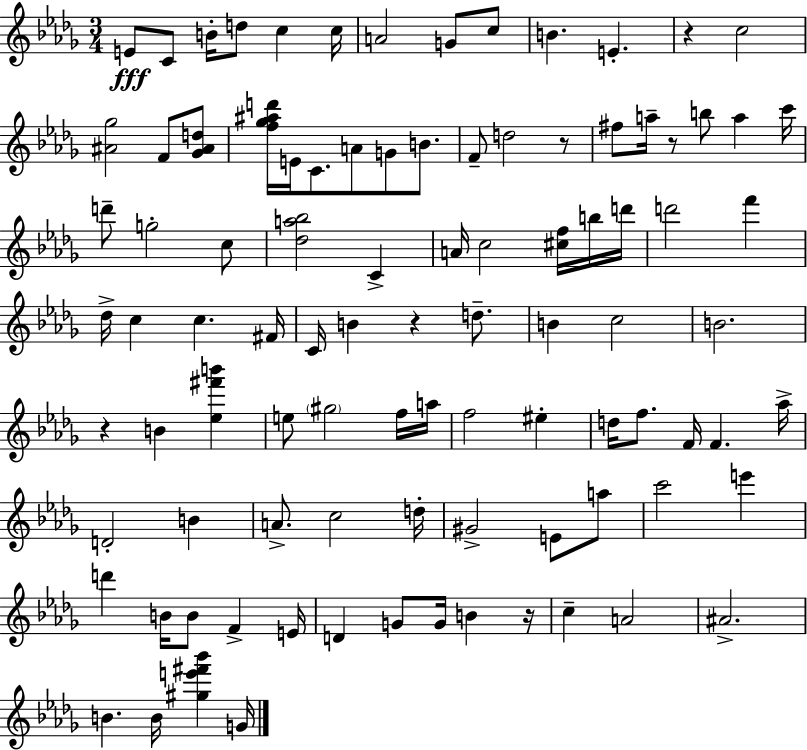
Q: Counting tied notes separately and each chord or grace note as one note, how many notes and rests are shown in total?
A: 95